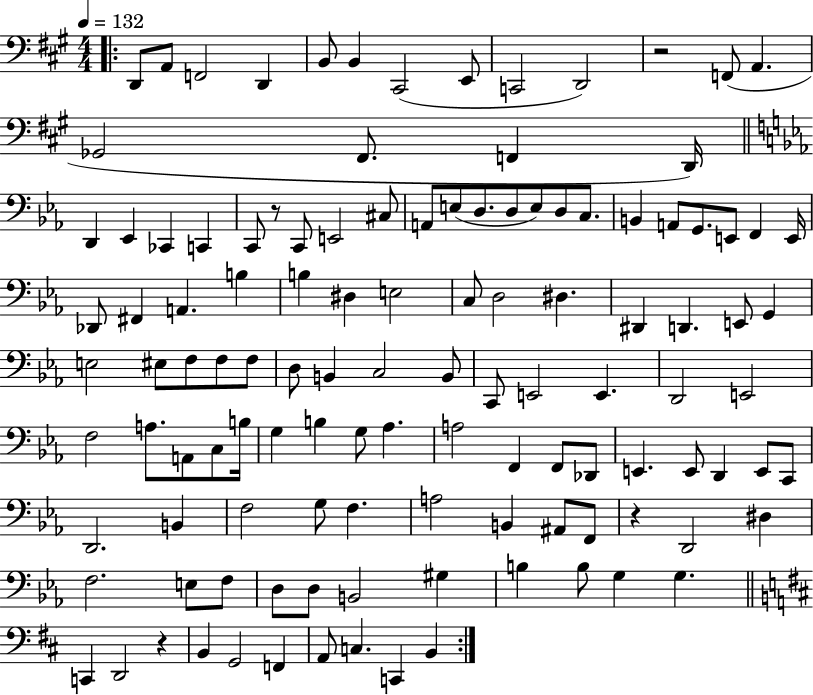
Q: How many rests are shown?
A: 4